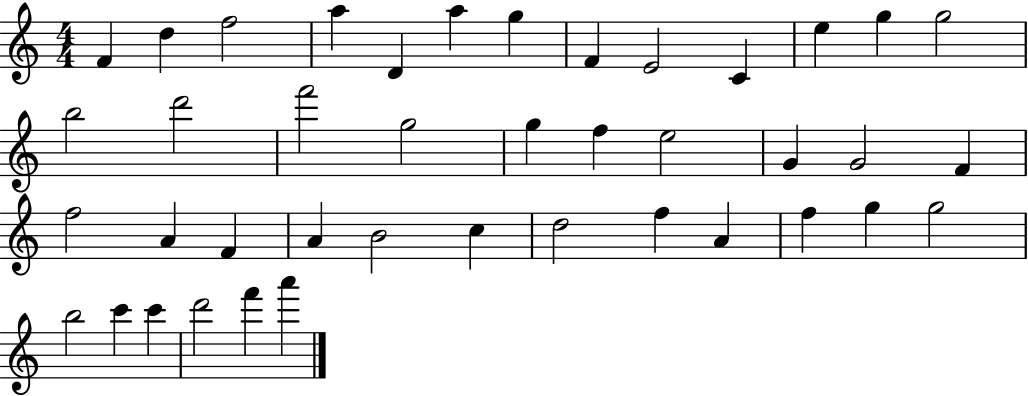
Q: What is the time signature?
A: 4/4